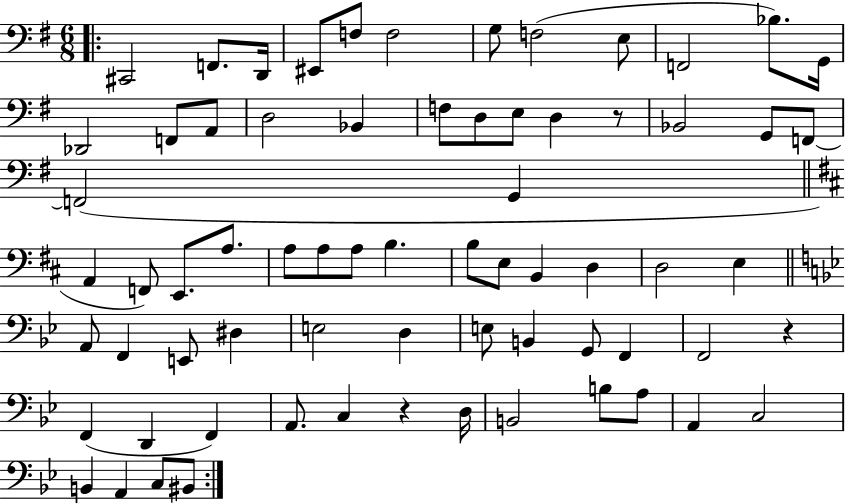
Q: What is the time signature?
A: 6/8